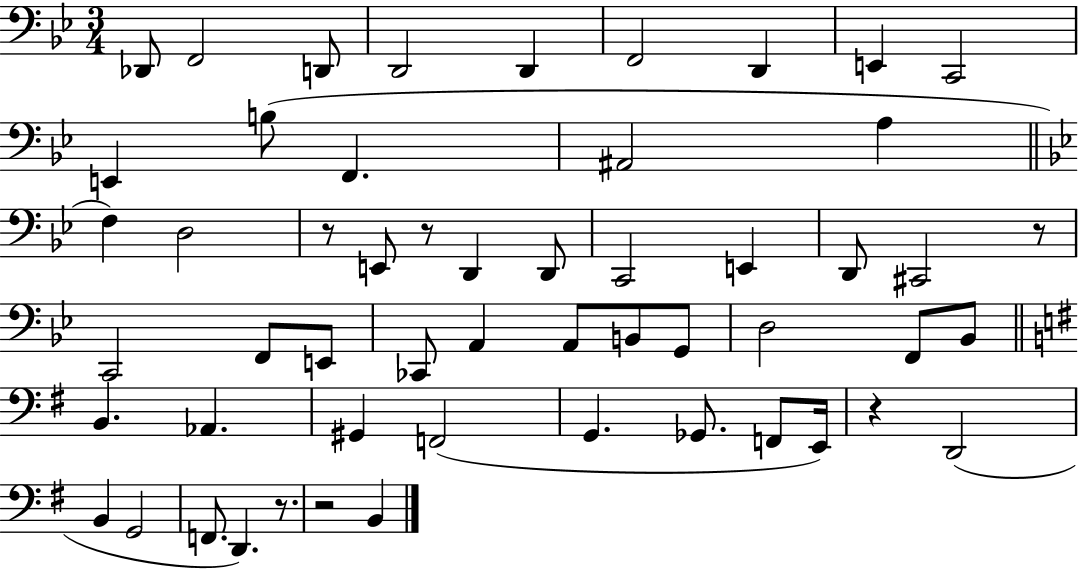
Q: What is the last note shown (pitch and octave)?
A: B2